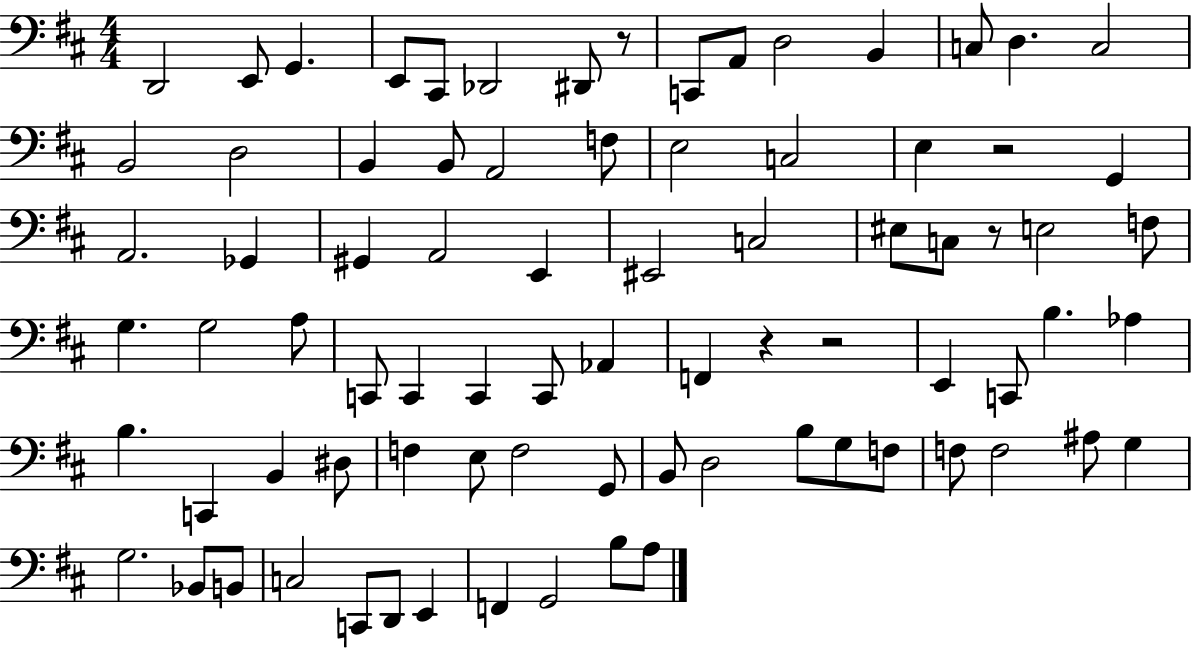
{
  \clef bass
  \numericTimeSignature
  \time 4/4
  \key d \major
  d,2 e,8 g,4. | e,8 cis,8 des,2 dis,8 r8 | c,8 a,8 d2 b,4 | c8 d4. c2 | \break b,2 d2 | b,4 b,8 a,2 f8 | e2 c2 | e4 r2 g,4 | \break a,2. ges,4 | gis,4 a,2 e,4 | eis,2 c2 | eis8 c8 r8 e2 f8 | \break g4. g2 a8 | c,8 c,4 c,4 c,8 aes,4 | f,4 r4 r2 | e,4 c,8 b4. aes4 | \break b4. c,4 b,4 dis8 | f4 e8 f2 g,8 | b,8 d2 b8 g8 f8 | f8 f2 ais8 g4 | \break g2. bes,8 b,8 | c2 c,8 d,8 e,4 | f,4 g,2 b8 a8 | \bar "|."
}